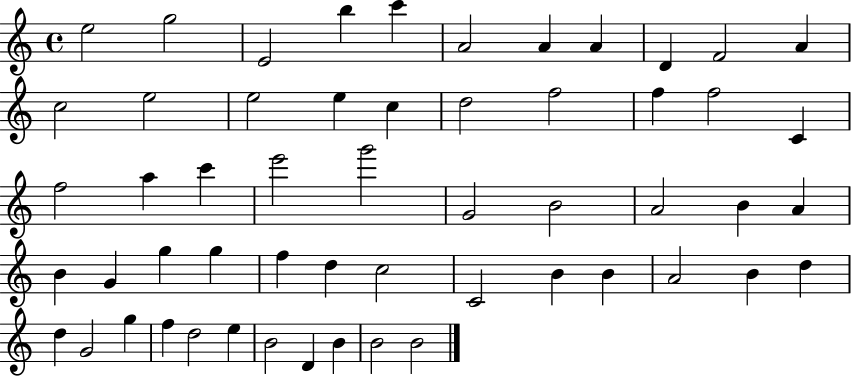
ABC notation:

X:1
T:
M:C
L:1/8
K:C
e4 g4 | E4 b2 c'2 | A4 A2 A2 | D2 F4 A2 |
c4 e4 | e4 e2 c2 | d4 f4 | f2 f4 C2 |
f4 a2 c'2 | e'4 g'4 | G4 B4 | A4 B2 A2 |
B2 G2 g2 g2 | f2 d2 c4 | C4 B2 B2 | A4 B2 d2 |
d2 G4 g2 | f2 d4 e2 | B4 D2 B2 | B4 B4 |]